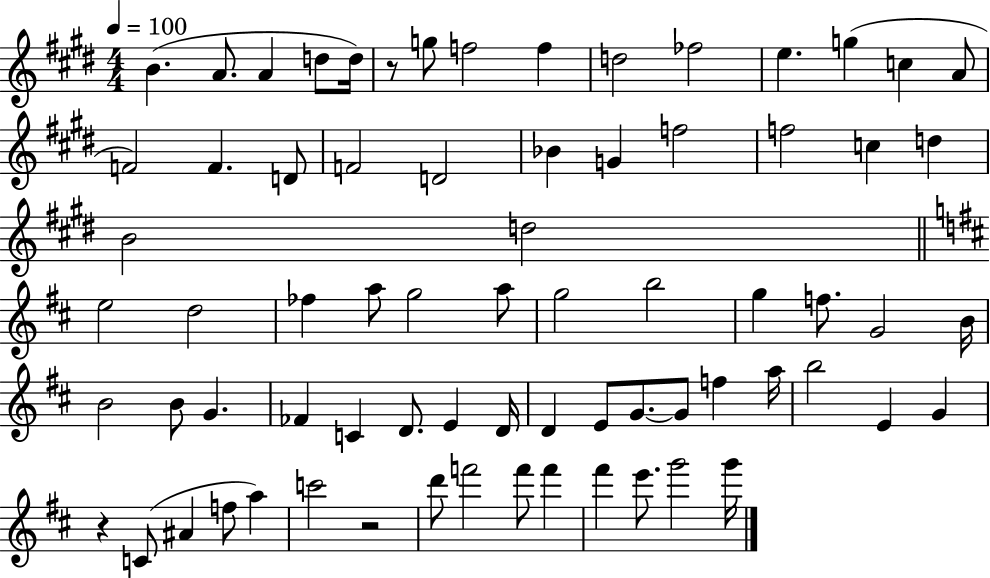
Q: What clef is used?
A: treble